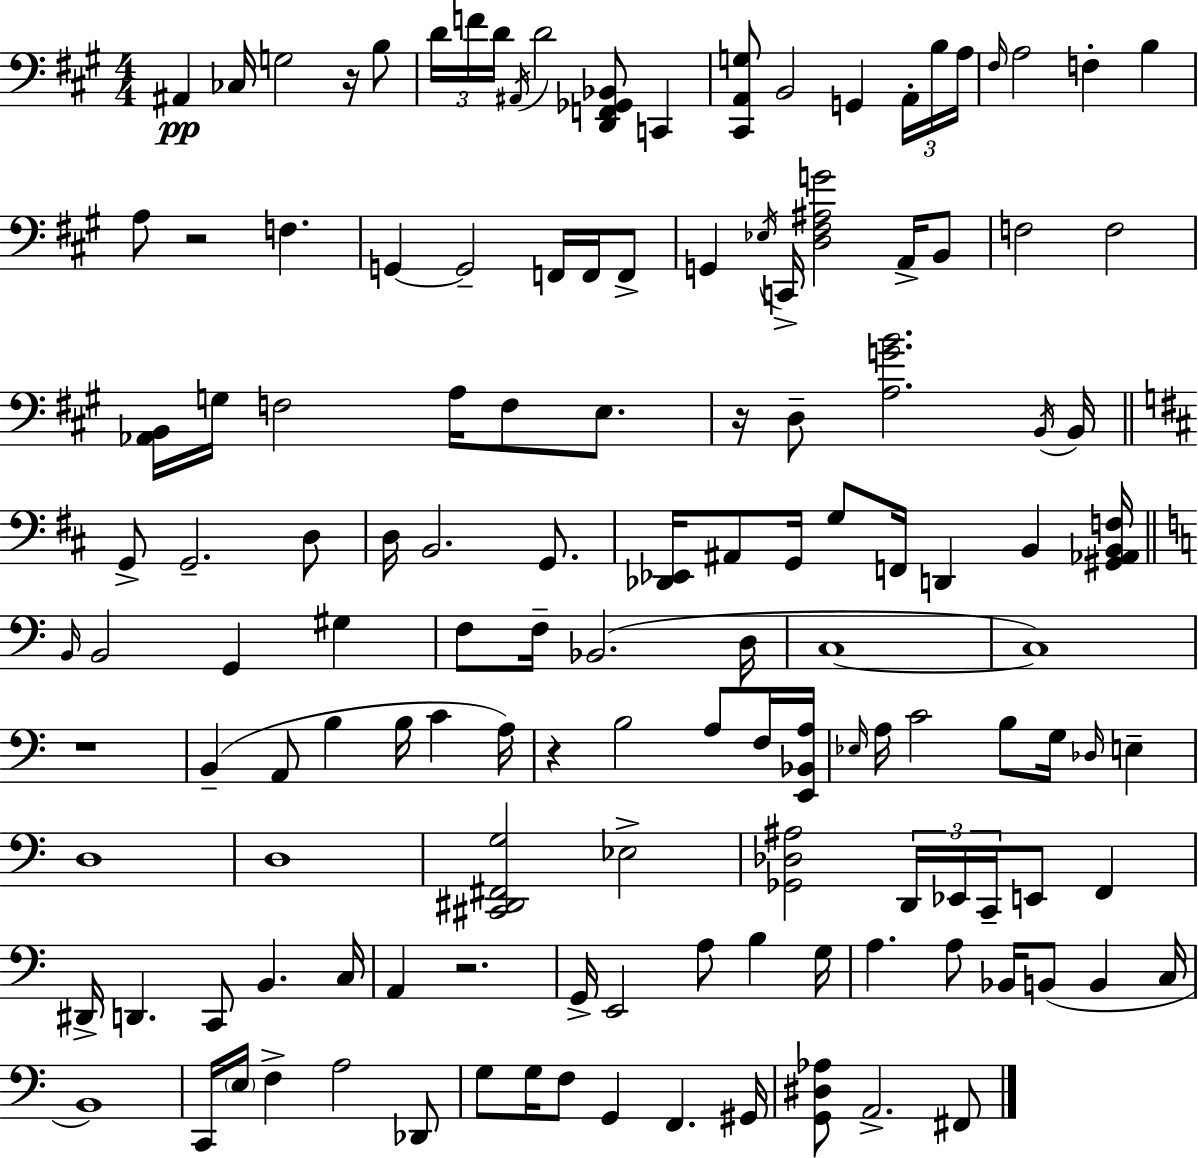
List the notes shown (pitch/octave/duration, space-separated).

A#2/q Cb3/s G3/h R/s B3/e 3(D4/s F4/s D4/s) {A#2/s} D4/h [D2,F2,Gb2,Bb2]/e C2/q [C#2,A2,G3]/e B2/h G2/q 3(A2/s B3/s A3/s) {F#3/s} A3/h F3/q B3/q A3/e R/h F3/q. G2/q G2/h F2/s F2/s F2/e G2/q {Eb3/s} C2/s [D3,F#3,A#3,G4]/h A2/s B2/e F3/h F3/h [Ab2,B2]/s G3/s F3/h A3/s F3/e E3/e. R/s D3/e [A3,G4,B4]/h. {B2/s} B2/s G2/e G2/h. D3/e D3/s B2/h. G2/e. [Db2,Eb2]/s A#2/e G2/s G3/e F2/s D2/q B2/q [G#2,Ab2,B2,F3]/s {B2/s} B2/h G2/q G#3/q F3/e F3/s Bb2/h. D3/s C3/w C3/w R/w B2/q A2/e B3/q B3/s C4/q A3/s R/q B3/h A3/e F3/s [E2,Bb2,A3]/s {Eb3/s} A3/s C4/h B3/e G3/s {Db3/s} E3/q D3/w D3/w [C#2,D#2,F#2,G3]/h Eb3/h [Gb2,Db3,A#3]/h 3(D2/s Eb2/s C2/s) E2/e F2/q D#2/s D2/q. C2/e B2/q. C3/s A2/q R/h. G2/s E2/h A3/e B3/q G3/s A3/q. A3/e Bb2/s B2/e B2/q C3/s B2/w C2/s E3/s F3/q A3/h Db2/e G3/e G3/s F3/e G2/q F2/q. G#2/s [G2,D#3,Ab3]/e A2/h. F#2/e